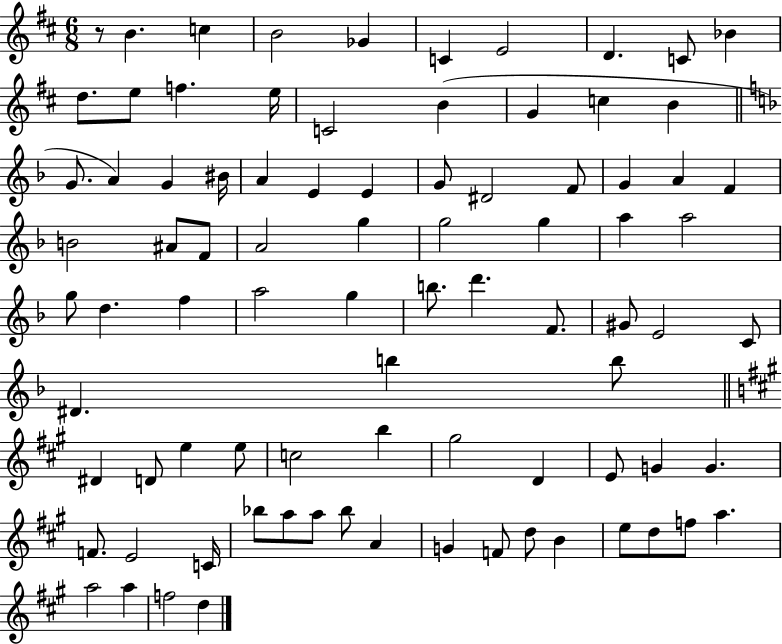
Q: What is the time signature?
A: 6/8